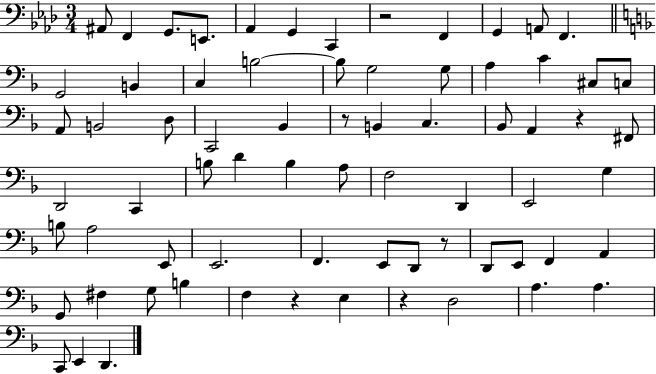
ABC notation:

X:1
T:
M:3/4
L:1/8
K:Ab clef=bass
^A,, F,,2 G,,3/2 =E,,3/2 | A,,2 G,,2 C,,2 | z4 F,,2 | G,,2 =A,, F,,3 ||
K:F clef=bass
G,,4 =B,,2 | C,2 =B,4- | =B, G,4 G, | A,2 C2 ^C, =C, |
A,, =B,,4 D, | C,,4 B,,2 | z =B,,2 C,3 | B,, A,,2 z2 ^F,, |
D,,4 C,,2 | =B, D2 =B,2 A, | F,4 D,,2 | E,,4 G,2 |
=B, A,4 E,, | E,,6 | F,,3 E,, D,, z | D,, E,, F,,2 A,,2 |
G,, ^F,2 G, =B,2 | F,2 z2 E,2 | z2 D,4 | A,3 A,3 |
C,, E,,2 D,,3 |]